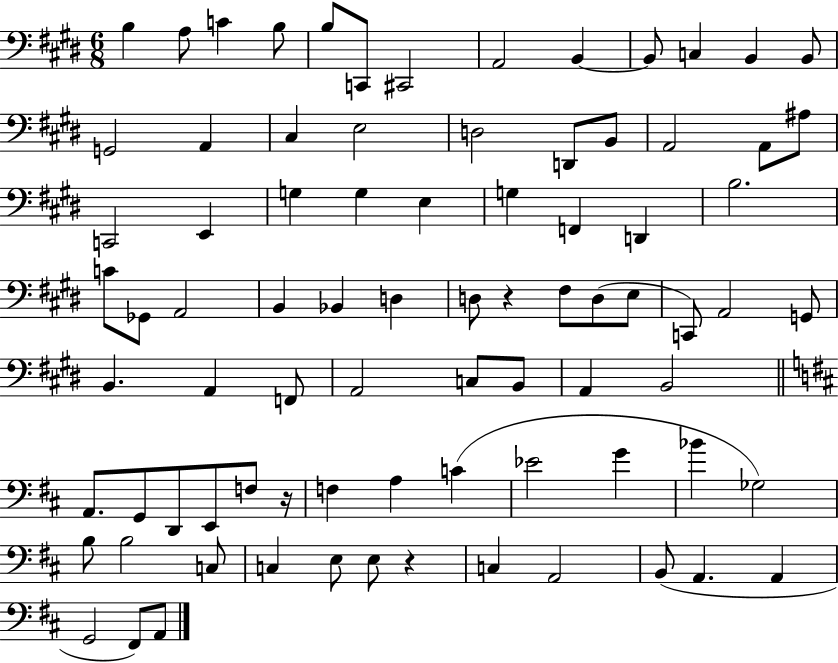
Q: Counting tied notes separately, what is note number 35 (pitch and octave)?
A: A2